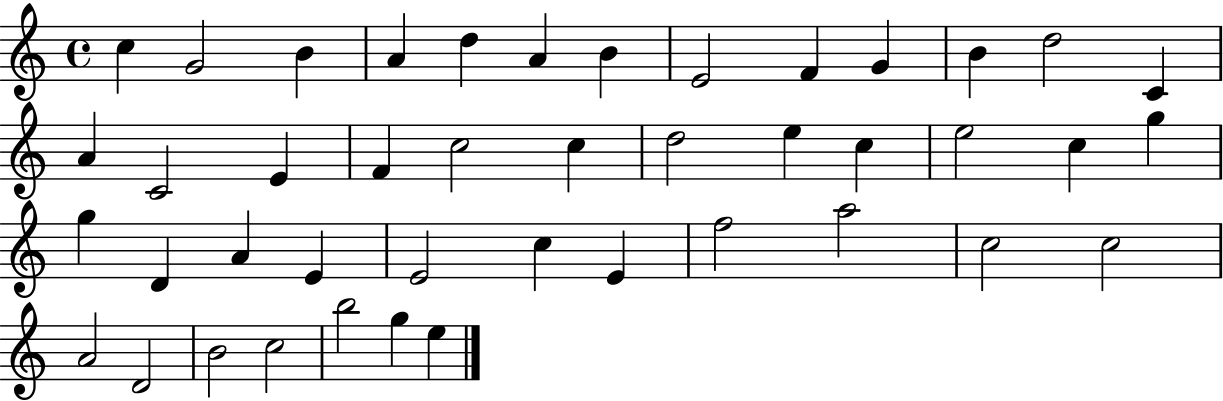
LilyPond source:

{
  \clef treble
  \time 4/4
  \defaultTimeSignature
  \key c \major
  c''4 g'2 b'4 | a'4 d''4 a'4 b'4 | e'2 f'4 g'4 | b'4 d''2 c'4 | \break a'4 c'2 e'4 | f'4 c''2 c''4 | d''2 e''4 c''4 | e''2 c''4 g''4 | \break g''4 d'4 a'4 e'4 | e'2 c''4 e'4 | f''2 a''2 | c''2 c''2 | \break a'2 d'2 | b'2 c''2 | b''2 g''4 e''4 | \bar "|."
}